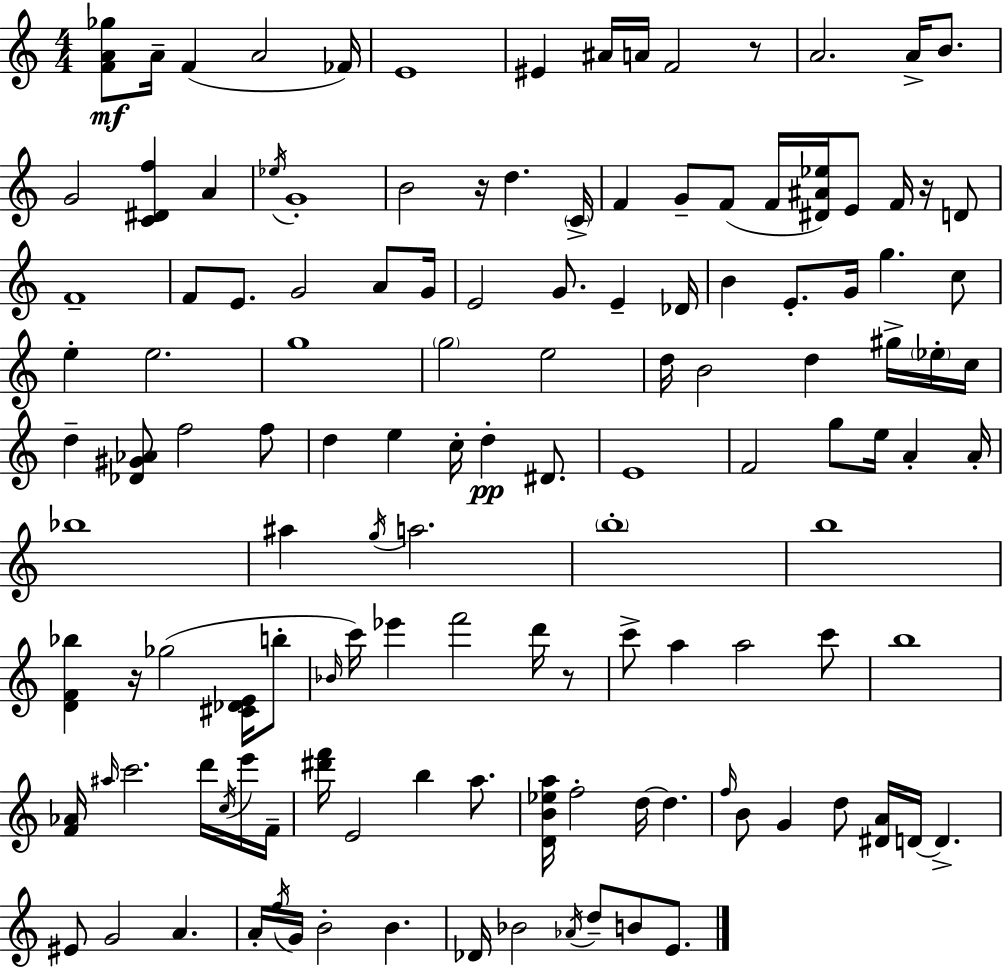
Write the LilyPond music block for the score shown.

{
  \clef treble
  \numericTimeSignature
  \time 4/4
  \key a \minor
  <f' a' ges''>8\mf a'16-- f'4( a'2 fes'16) | e'1 | eis'4 ais'16 a'16 f'2 r8 | a'2. a'16-> b'8. | \break g'2 <c' dis' f''>4 a'4 | \acciaccatura { ees''16 } g'1-. | b'2 r16 d''4. \parenthesize c'16-> | f'4 g'8-- f'8( f'16 <dis' ais' ees''>16) e'8 f'16 r16 d'8 | \break f'1-- | f'8 e'8. g'2 a'8 g'16 | e'2 g'8. e'4-- des'16 | b'4 e'8.-. g'16 g''4. c''8 | \break e''4-. e''2. | g''1 | \parenthesize g''2 e''2 | d''16 b'2 d''4 gis''16-> \parenthesize ees''16-. c''16 | \break d''4-- <des' gis' aes'>8 f''2 f''8 | d''4 e''4 c''16-. d''4-.\pp dis'8. | e'1 | f'2 g''8 e''16 a'4-. a'16-. | \break bes''1 | ais''4 \acciaccatura { g''16 } a''2. | \parenthesize b''1-. | b''1 | \break <d' f' bes''>4 r16 ges''2( <cis' des' e'>16 b''8-. | \grace { bes'16 }) c'''16 ees'''4 f'''2 d'''16 r8 | c'''8-> a''4 a''2 c'''8 | b''1 | \break <f' aes'>16 \grace { ais''16 } c'''2. d'''16 \acciaccatura { c''16 } e'''16 f'16-- | <dis''' f'''>16 e'2 b''4 a''8. | <d' b' ees'' a''>16 f''2-. d''16~ d''4. | \grace { f''16 } b'8 g'4 d''8 <dis' a'>16 d'16~ d'4.-> | \break eis'8 g'2 a'4. | a'16-. \acciaccatura { f''16 } g'16 b'2-. b'4. | des'16 bes'2 \acciaccatura { aes'16 } d''8-- b'8 e'8. | \bar "|."
}